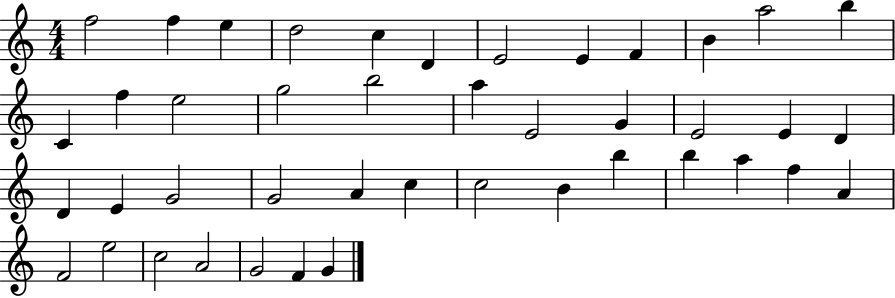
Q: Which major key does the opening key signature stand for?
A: C major